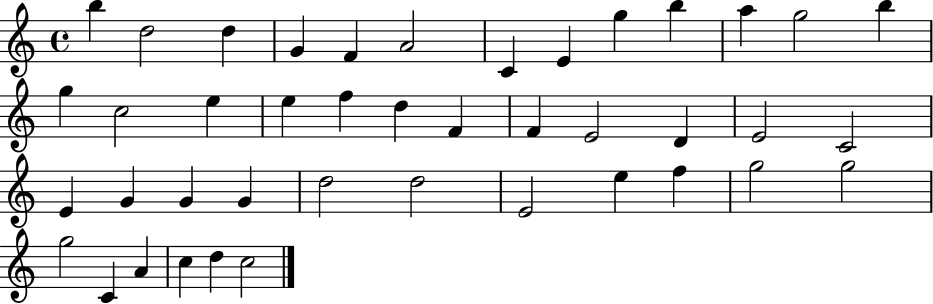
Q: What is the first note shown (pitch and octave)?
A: B5